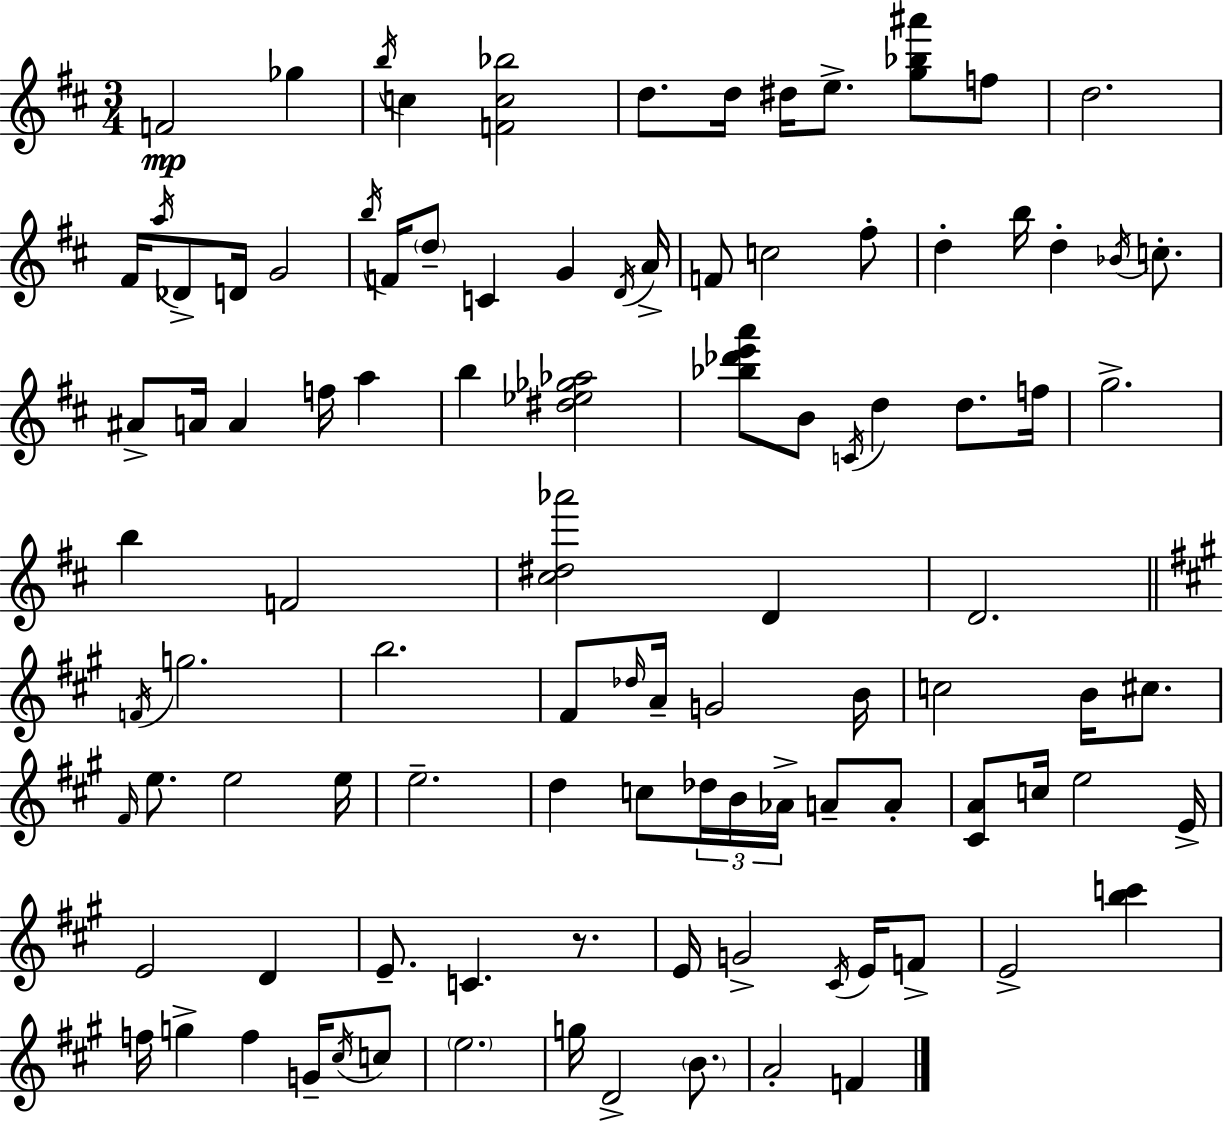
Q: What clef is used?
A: treble